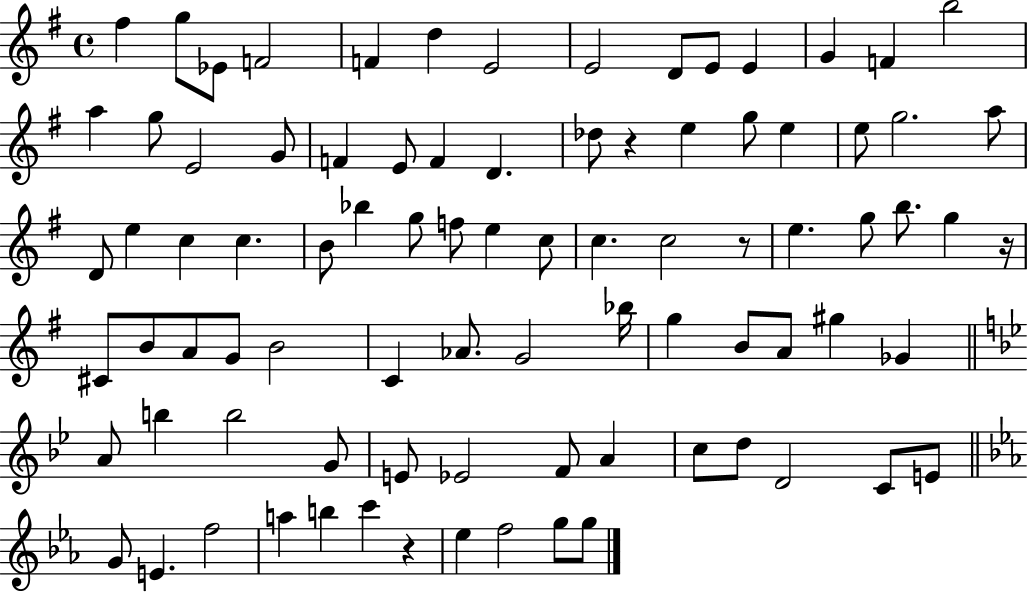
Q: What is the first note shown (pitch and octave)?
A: F#5